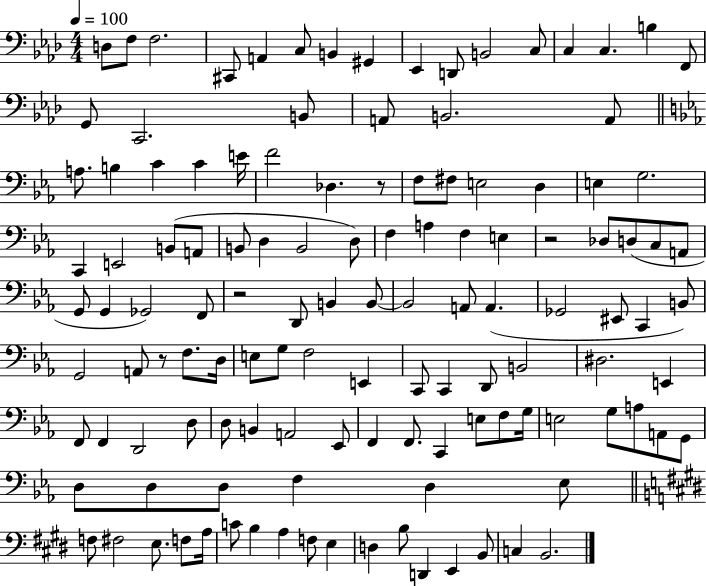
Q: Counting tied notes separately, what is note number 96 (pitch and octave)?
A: A3